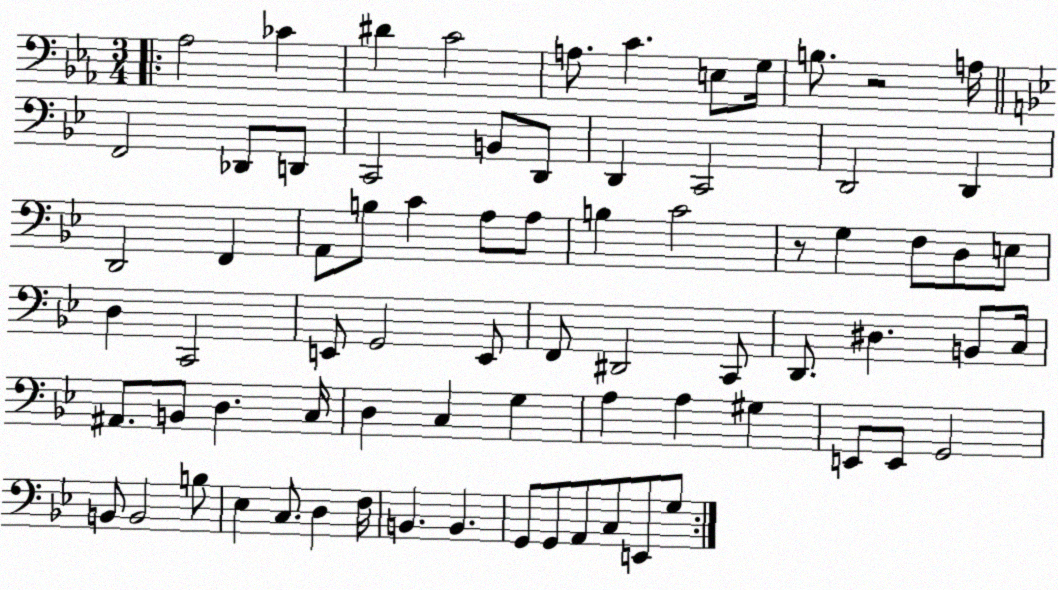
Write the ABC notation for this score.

X:1
T:
M:3/4
L:1/8
K:Eb clef=bass
|: A,4 _C2 | ^D2 C4 | =A,3/2 C3 =E, G,/2 | =B,3/2 z4 =A,/2 ||
K:Bb clef=bass
F,,4 _D,, =D,, | C,,4 =B,, D,, | D,,2 C,,4 | D,,4 D,,2 |
D,,4 F,,2 | A,, =B, C2 A, A, | =B,2 C4 | z G,2 F, D, =E, |
D,2 C,,4 | =E,, G,,4 =E,, | F,, ^D,,4 C,, | D,,3/2 ^D,3 =B,, C,/2 |
^A,,3/2 =B,, D,3 C,/2 | D,2 C,2 G,2 | A,2 A,2 ^G,2 | =E,, =E,, G,,4 |
=B,, =B,,4 =B, | E,2 C,3/2 D,2 F,/2 | =B,,3 =B,,3 | G,, G,, A,, C, =E,, G, :|